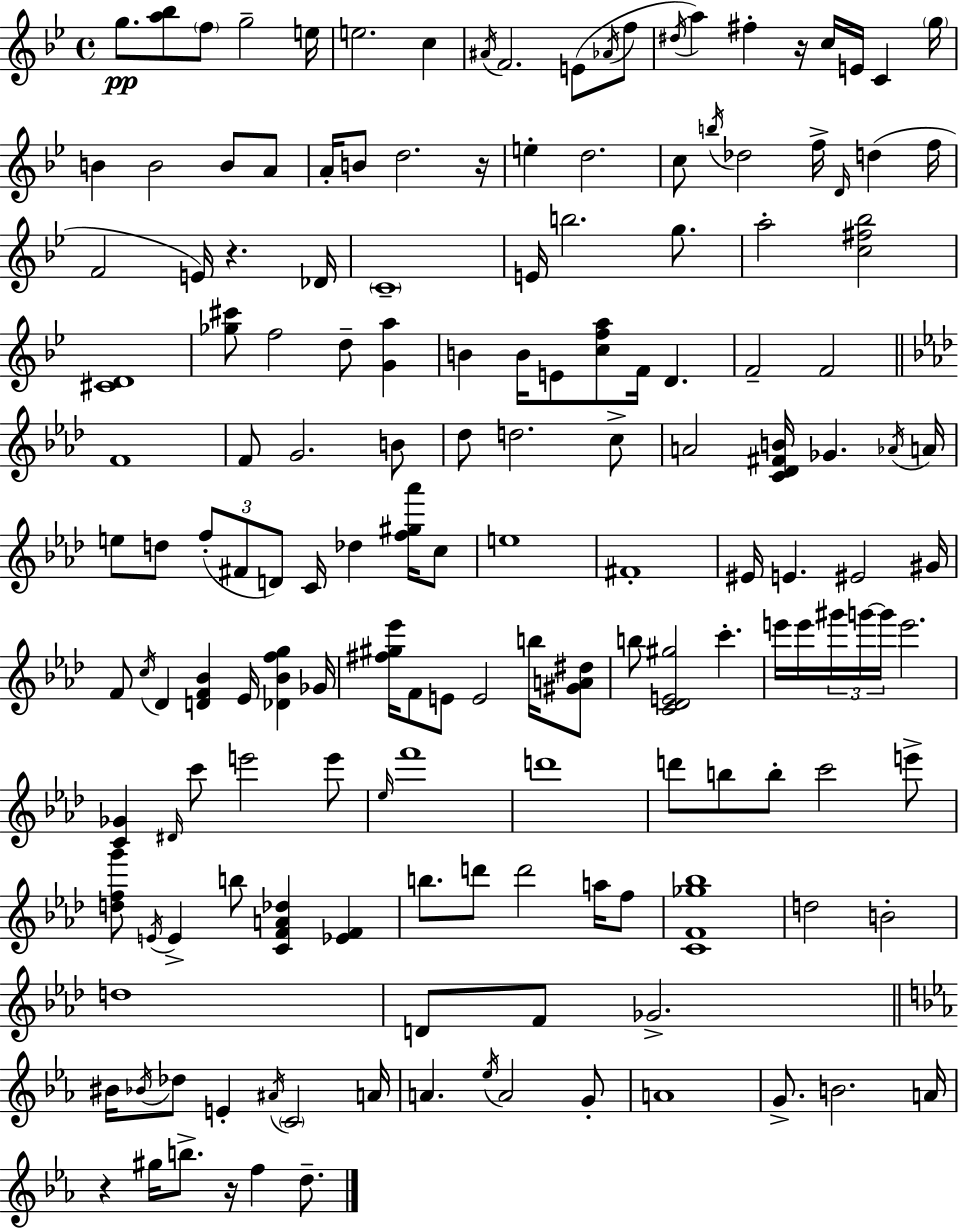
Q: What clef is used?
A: treble